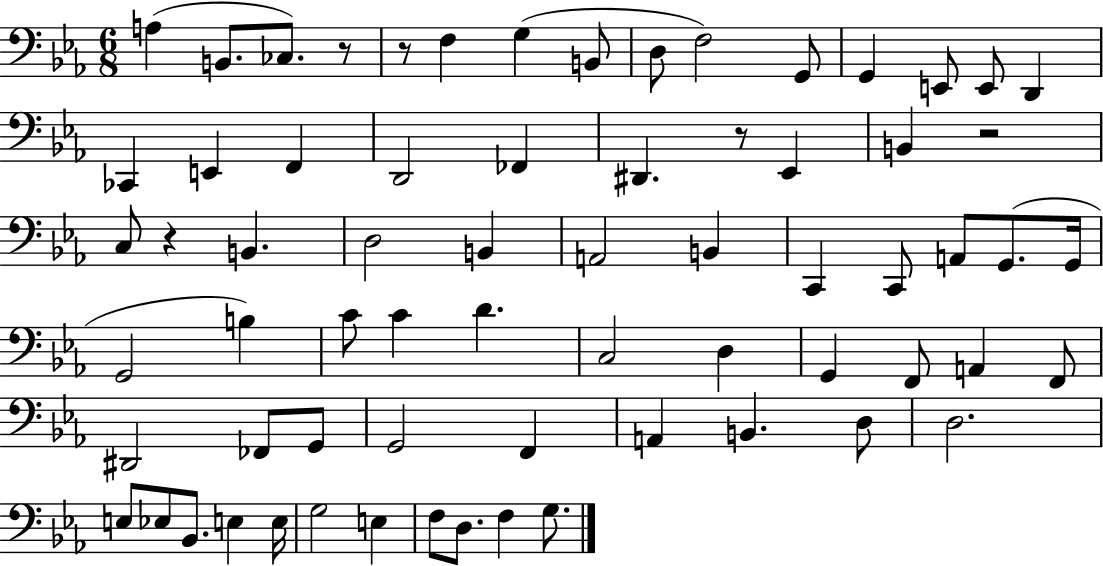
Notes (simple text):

A3/q B2/e. Cb3/e. R/e R/e F3/q G3/q B2/e D3/e F3/h G2/e G2/q E2/e E2/e D2/q Cb2/q E2/q F2/q D2/h Fb2/q D#2/q. R/e Eb2/q B2/q R/h C3/e R/q B2/q. D3/h B2/q A2/h B2/q C2/q C2/e A2/e G2/e. G2/s G2/h B3/q C4/e C4/q D4/q. C3/h D3/q G2/q F2/e A2/q F2/e D#2/h Fb2/e G2/e G2/h F2/q A2/q B2/q. D3/e D3/h. E3/e Eb3/e Bb2/e. E3/q E3/s G3/h E3/q F3/e D3/e. F3/q G3/e.